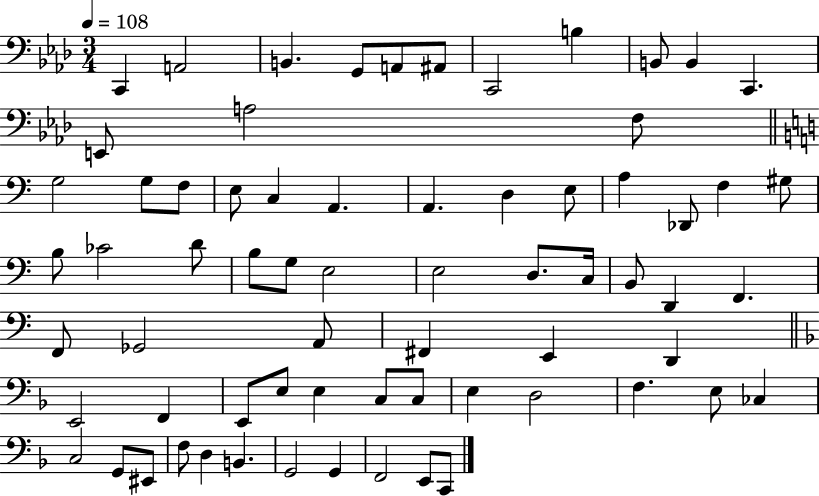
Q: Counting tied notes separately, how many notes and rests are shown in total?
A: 68